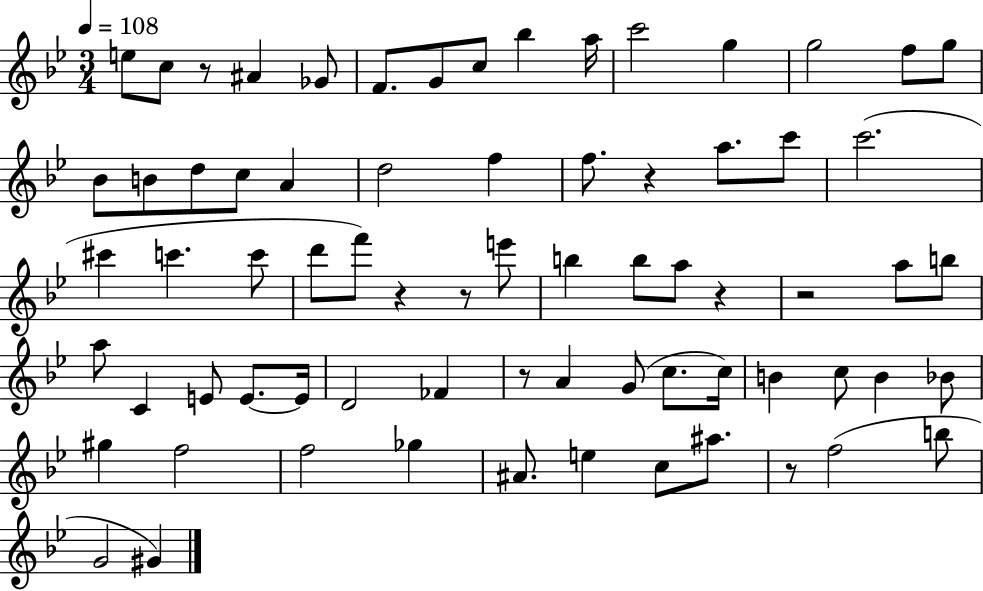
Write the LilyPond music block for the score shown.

{
  \clef treble
  \numericTimeSignature
  \time 3/4
  \key bes \major
  \tempo 4 = 108
  e''8 c''8 r8 ais'4 ges'8 | f'8. g'8 c''8 bes''4 a''16 | c'''2 g''4 | g''2 f''8 g''8 | \break bes'8 b'8 d''8 c''8 a'4 | d''2 f''4 | f''8. r4 a''8. c'''8 | c'''2.( | \break cis'''4 c'''4. c'''8 | d'''8 f'''8) r4 r8 e'''8 | b''4 b''8 a''8 r4 | r2 a''8 b''8 | \break a''8 c'4 e'8 e'8.~ e'16 | d'2 fes'4 | r8 a'4 g'8( c''8. c''16) | b'4 c''8 b'4 bes'8 | \break gis''4 f''2 | f''2 ges''4 | ais'8. e''4 c''8 ais''8. | r8 f''2( b''8 | \break g'2 gis'4) | \bar "|."
}